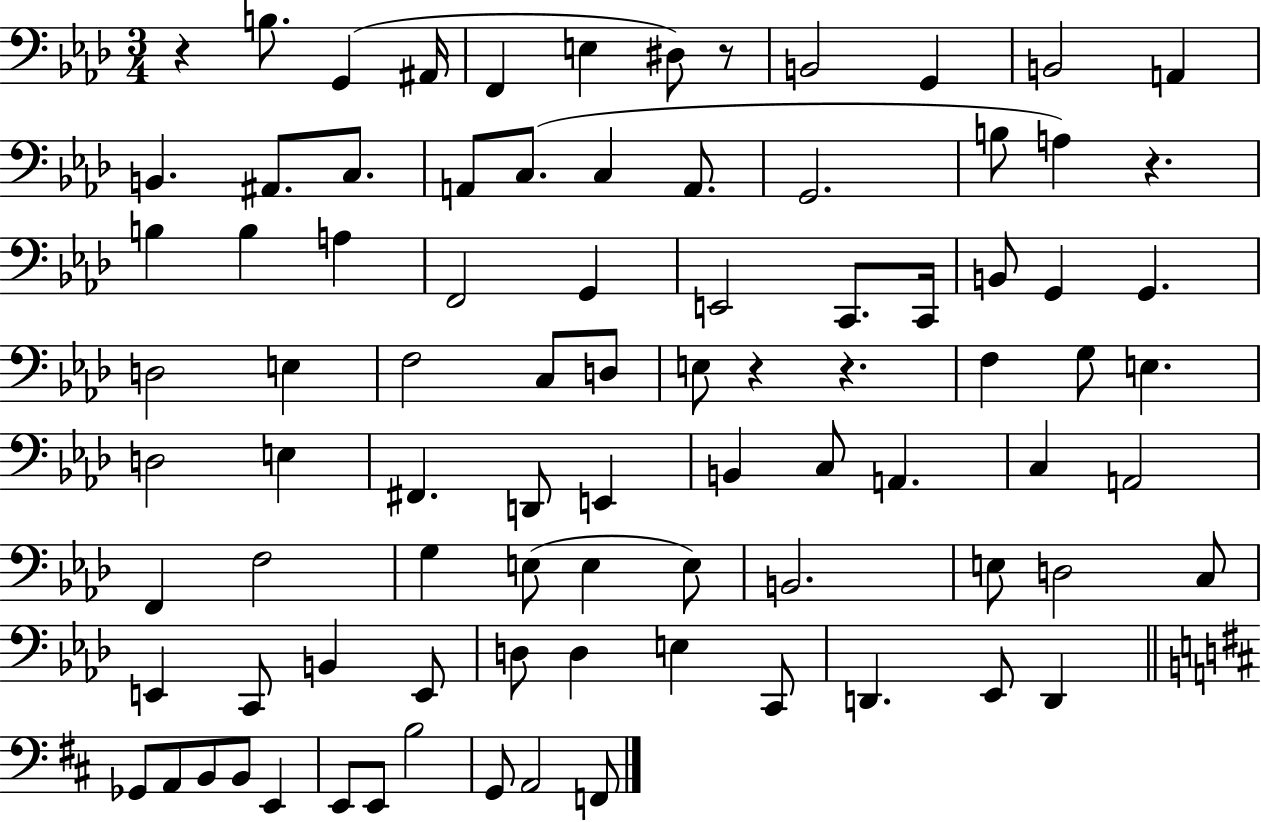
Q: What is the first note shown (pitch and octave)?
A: B3